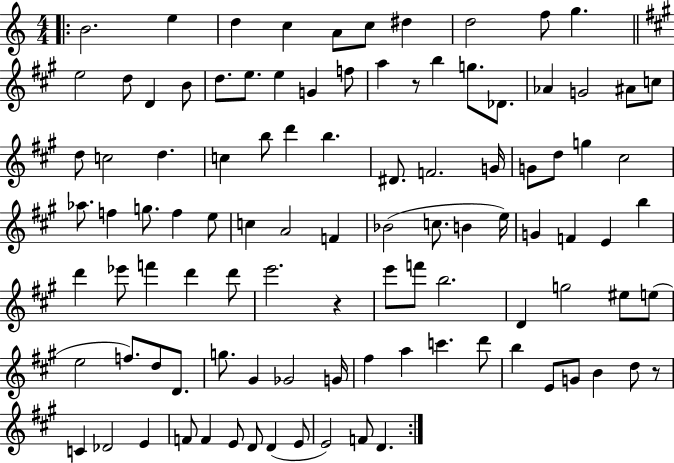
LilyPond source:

{
  \clef treble
  \numericTimeSignature
  \time 4/4
  \key c \major
  \repeat volta 2 { \bar ".|:" b'2. e''4 | d''4 c''4 a'8 c''8 dis''4 | d''2 f''8 g''4. | \bar "||" \break \key a \major e''2 d''8 d'4 b'8 | d''8. e''8. e''4 g'4 f''8 | a''4 r8 b''4 g''8. des'8. | aes'4 g'2 ais'8 c''8 | \break d''8 c''2 d''4. | c''4 b''8 d'''4 b''4. | dis'8. f'2. g'16 | g'8 d''8 g''4 cis''2 | \break aes''8. f''4 g''8. f''4 e''8 | c''4 a'2 f'4 | bes'2( c''8. b'4 e''16) | g'4 f'4 e'4 b''4 | \break d'''4 ees'''8 f'''4 d'''4 d'''8 | e'''2. r4 | e'''8 f'''8 b''2. | d'4 g''2 eis''8 e''8( | \break e''2 f''8.) d''8 d'8. | g''8. gis'4 ges'2 g'16 | fis''4 a''4 c'''4. d'''8 | b''4 e'8 g'8 b'4 d''8 r8 | \break c'4 des'2 e'4 | f'8 f'4 e'8 d'8 d'4( e'8 | e'2) f'8 d'4. | }
}